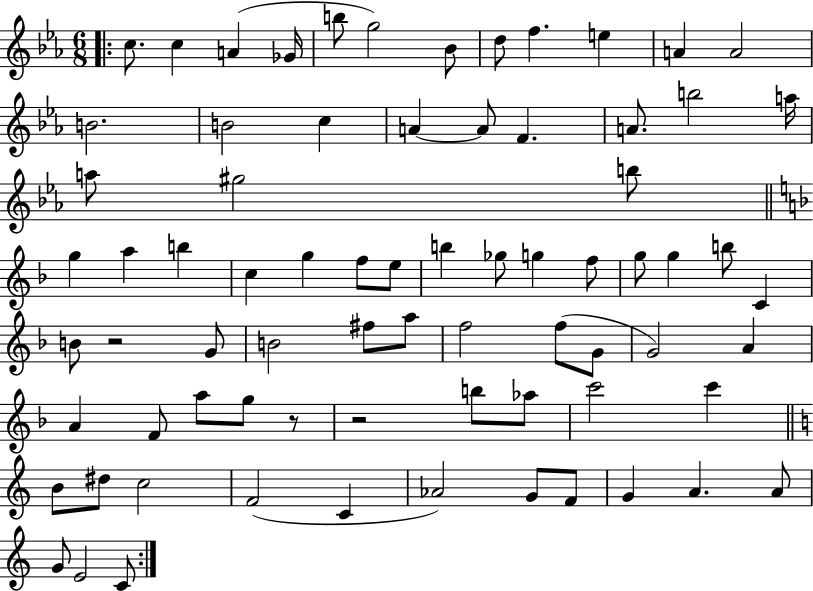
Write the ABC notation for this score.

X:1
T:
M:6/8
L:1/8
K:Eb
|: c3/2 c2 (=A2 _G/2 | =b g4) _B | d f3 =e2 | =A2 =A4 |
=B6 | =B4 c2 | =A2- =A F3 | =A3/2 =b4 =a/2 |
=a ^g4 =b ||
K:Dm
g2 a2 =b2 | c2 g2 f e | =b2 _g =g2 f | g g2 =b C2 |
=B z4 G | =B4 ^f a | f4 (f G | G4) A2 |
A2 F a g z | z4 =b _a | c'4 c'2 ||
K:Am
B ^d c4 | (F4 C2 | _A4) G F | G2 A3 A |
G E4 C :|